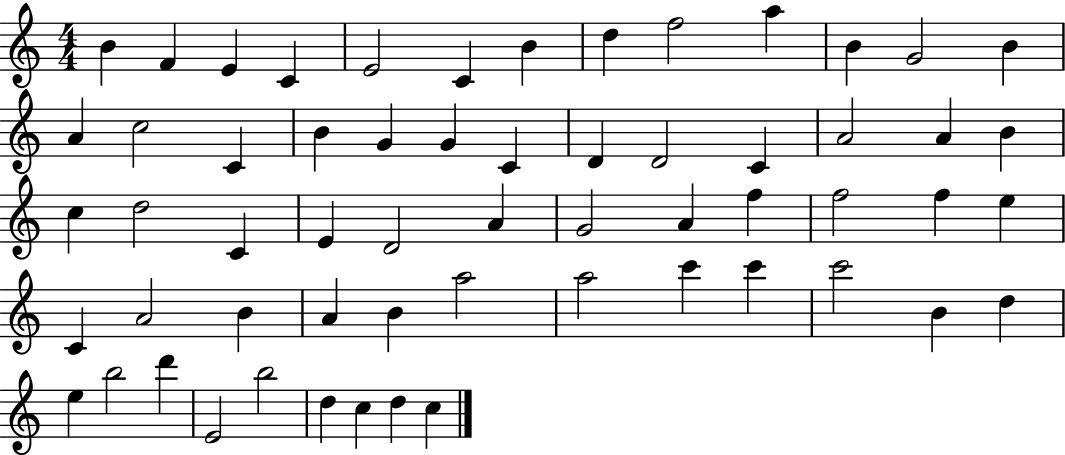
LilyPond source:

{
  \clef treble
  \numericTimeSignature
  \time 4/4
  \key c \major
  b'4 f'4 e'4 c'4 | e'2 c'4 b'4 | d''4 f''2 a''4 | b'4 g'2 b'4 | \break a'4 c''2 c'4 | b'4 g'4 g'4 c'4 | d'4 d'2 c'4 | a'2 a'4 b'4 | \break c''4 d''2 c'4 | e'4 d'2 a'4 | g'2 a'4 f''4 | f''2 f''4 e''4 | \break c'4 a'2 b'4 | a'4 b'4 a''2 | a''2 c'''4 c'''4 | c'''2 b'4 d''4 | \break e''4 b''2 d'''4 | e'2 b''2 | d''4 c''4 d''4 c''4 | \bar "|."
}